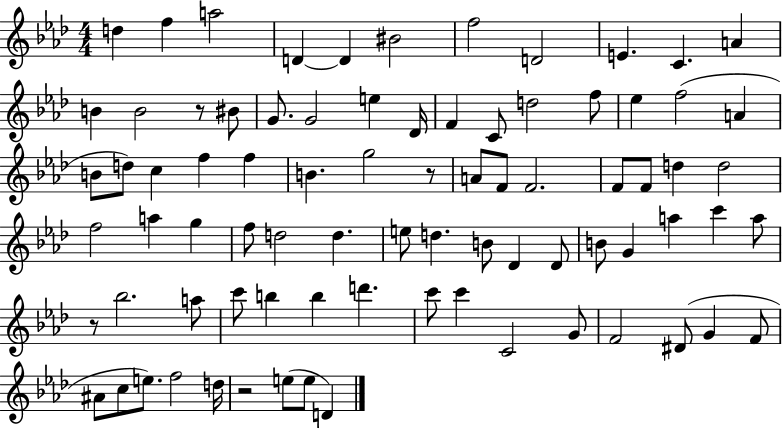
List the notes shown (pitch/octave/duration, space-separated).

D5/q F5/q A5/h D4/q D4/q B#4/h F5/h D4/h E4/q. C4/q. A4/q B4/q B4/h R/e B#4/e G4/e. G4/h E5/q Db4/s F4/q C4/e D5/h F5/e Eb5/q F5/h A4/q B4/e D5/e C5/q F5/q F5/q B4/q. G5/h R/e A4/e F4/e F4/h. F4/e F4/e D5/q D5/h F5/h A5/q G5/q F5/e D5/h D5/q. E5/e D5/q. B4/e Db4/q Db4/e B4/e G4/q A5/q C6/q A5/e R/e Bb5/h. A5/e C6/e B5/q B5/q D6/q. C6/e C6/q C4/h G4/e F4/h D#4/e G4/q F4/e A#4/e C5/e E5/e. F5/h D5/s R/h E5/e E5/e D4/q